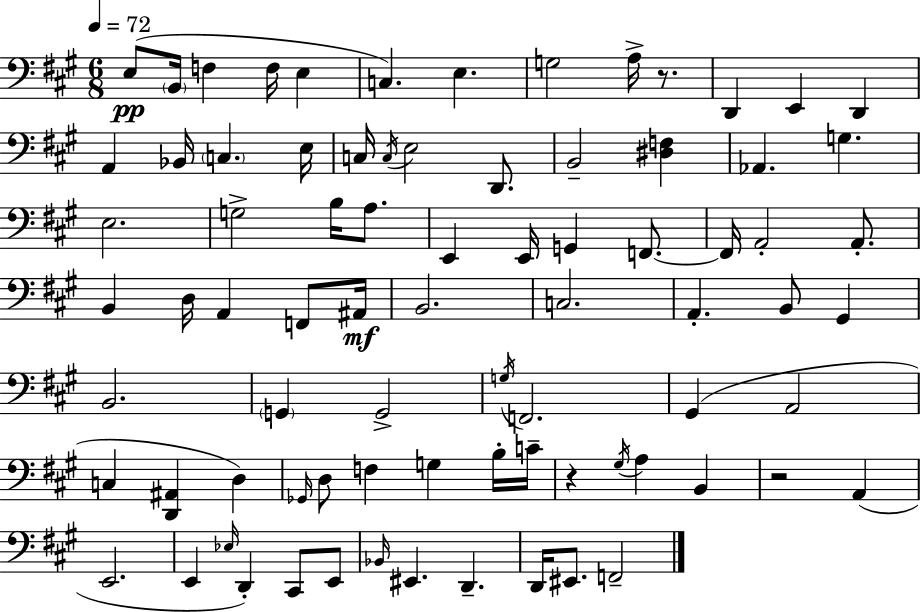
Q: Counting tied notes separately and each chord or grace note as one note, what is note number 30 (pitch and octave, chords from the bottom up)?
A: E2